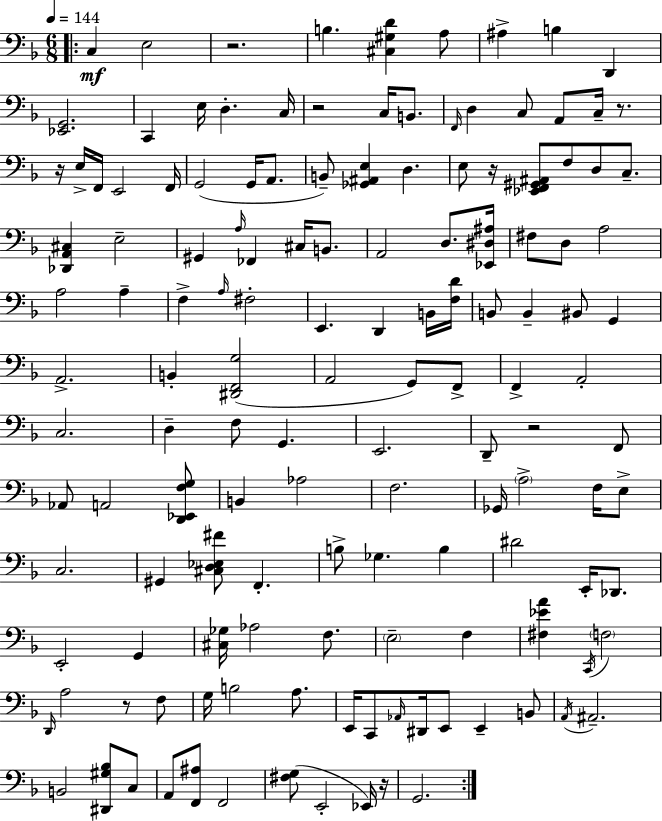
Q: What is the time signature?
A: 6/8